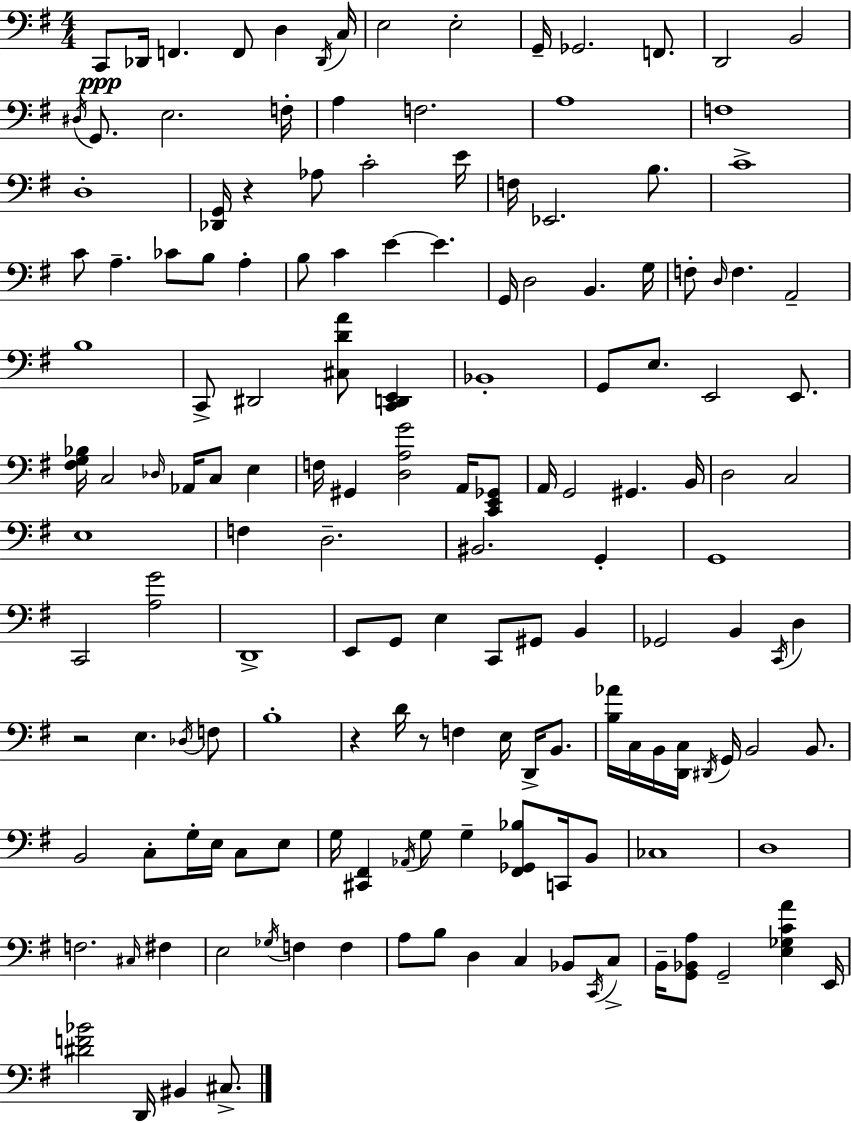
C2/e Db2/s F2/q. F2/e D3/q {Db2/s} C3/s E3/h E3/h G2/s Gb2/h. F2/e. D2/h B2/h {D#3/s} G2/e. E3/h. F3/s A3/q F3/h. A3/w F3/w D3/w [Db2,G2]/s R/q Ab3/e C4/h E4/s F3/s Eb2/h. B3/e. C4/w C4/e A3/q. Cb4/e B3/e A3/q B3/e C4/q E4/q E4/q. G2/s D3/h B2/q. G3/s F3/e {D3/s} F3/q. A2/h B3/w C2/e D#2/h [C#3,D4,A4]/e [C2,D2,E2]/q Bb2/w G2/e E3/e. E2/h E2/e. [F#3,G3,Bb3]/s C3/h {Db3/s} Ab2/s C3/e E3/q F3/s G#2/q [D3,A3,G4]/h A2/s [C2,E2,Gb2]/e A2/s G2/h G#2/q. B2/s D3/h C3/h E3/w F3/q D3/h. B#2/h. G2/q G2/w C2/h [A3,G4]/h D2/w E2/e G2/e E3/q C2/e G#2/e B2/q Gb2/h B2/q {C2/s} D3/q R/h E3/q. {Db3/s} F3/e B3/w R/q D4/s R/e F3/q E3/s D2/s B2/e. [B3,Ab4]/s C3/s B2/s [D2,C3]/s {D#2/s} G2/s B2/h B2/e. B2/h C3/e G3/s E3/s C3/e E3/e G3/s [C#2,F#2]/q {Ab2/s} G3/e G3/q [F#2,Gb2,Bb3]/e C2/s B2/e Cb3/w D3/w F3/h. {C#3/s} F#3/q E3/h {Gb3/s} F3/q F3/q A3/e B3/e D3/q C3/q Bb2/e {C2/s} C3/e B2/s [G2,Bb2,A3]/e G2/h [E3,Gb3,C4,A4]/q E2/s [D#4,F4,Bb4]/h D2/s B#2/q C#3/e.